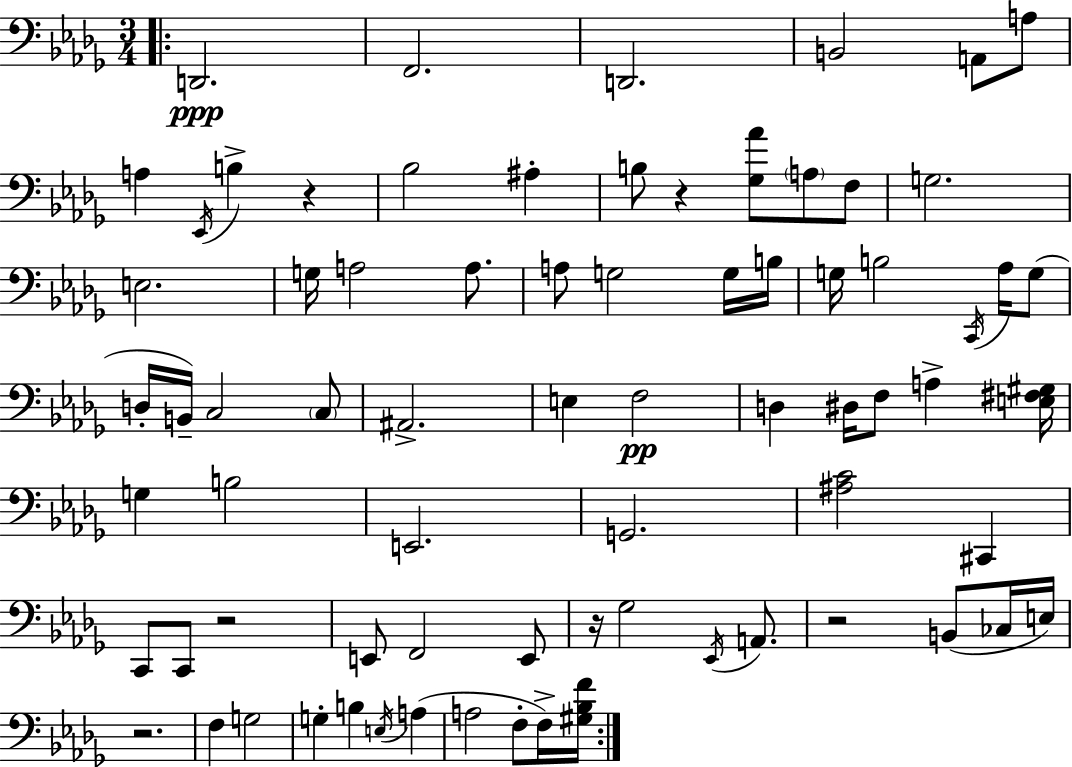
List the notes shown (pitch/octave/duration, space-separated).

D2/h. F2/h. D2/h. B2/h A2/e A3/e A3/q {Eb2/s} B3/q R/q Bb3/h A#3/q B3/e R/q [Gb3,Ab4]/e A3/e F3/e G3/h. E3/h. G3/s A3/h A3/e. A3/e G3/h G3/s B3/s G3/s B3/h {C2/s} Ab3/s G3/e D3/s B2/s C3/h C3/e A#2/h. E3/q F3/h D3/q D#3/s F3/e A3/q [E3,F#3,G#3]/s G3/q B3/h E2/h. G2/h. [A#3,C4]/h C#2/q C2/e C2/e R/h E2/e F2/h E2/e R/s Gb3/h {Eb2/s} A2/e. R/h B2/e Cb3/s E3/s R/h. F3/q G3/h G3/q B3/q {E3/s} A3/q A3/h F3/e F3/s [G#3,Bb3,F4]/s